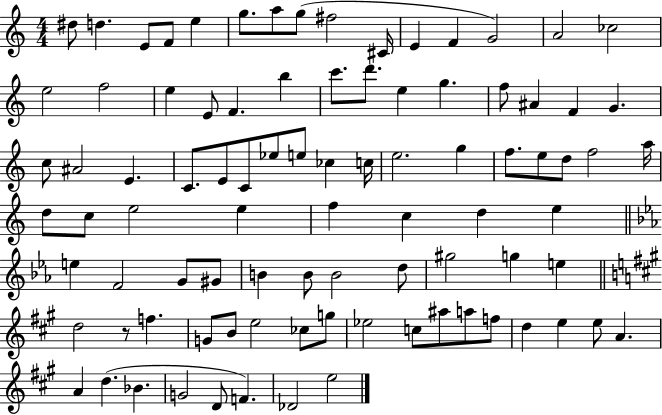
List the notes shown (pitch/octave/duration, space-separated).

D#5/e D5/q. E4/e F4/e E5/q G5/e. A5/e G5/e F#5/h C#4/s E4/q F4/q G4/h A4/h Cb5/h E5/h F5/h E5/q E4/e F4/q. B5/q C6/e. D6/e. E5/q G5/q. F5/e A#4/q F4/q G4/q. C5/e A#4/h E4/q. C4/e. E4/e C4/e Eb5/e E5/e Cb5/q C5/s E5/h. G5/q F5/e. E5/e D5/e F5/h A5/s D5/e C5/e E5/h E5/q F5/q C5/q D5/q E5/q E5/q F4/h G4/e G#4/e B4/q B4/e B4/h D5/e G#5/h G5/q E5/q D5/h R/e F5/q. G4/e B4/e E5/h Cb5/e G5/e Eb5/h C5/e A#5/e A5/e F5/e D5/q E5/q E5/e A4/q. A4/q D5/q. Bb4/q. G4/h D4/e F4/q. Db4/h E5/h